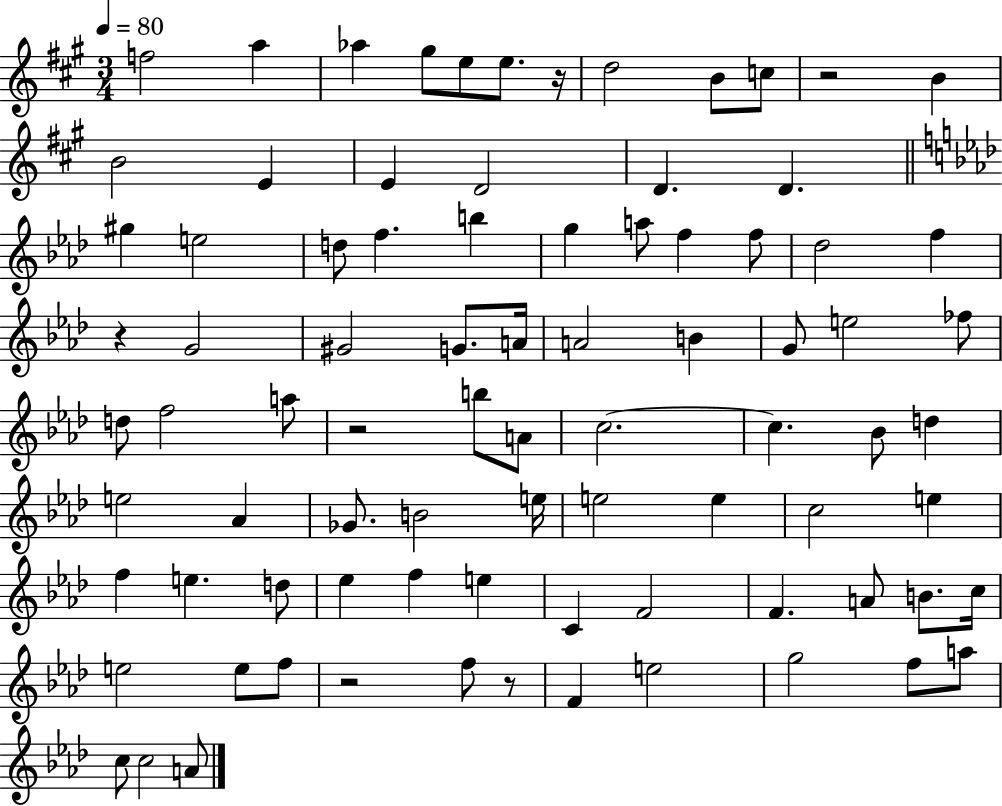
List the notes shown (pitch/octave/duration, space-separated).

F5/h A5/q Ab5/q G#5/e E5/e E5/e. R/s D5/h B4/e C5/e R/h B4/q B4/h E4/q E4/q D4/h D4/q. D4/q. G#5/q E5/h D5/e F5/q. B5/q G5/q A5/e F5/q F5/e Db5/h F5/q R/q G4/h G#4/h G4/e. A4/s A4/h B4/q G4/e E5/h Fb5/e D5/e F5/h A5/e R/h B5/e A4/e C5/h. C5/q. Bb4/e D5/q E5/h Ab4/q Gb4/e. B4/h E5/s E5/h E5/q C5/h E5/q F5/q E5/q. D5/e Eb5/q F5/q E5/q C4/q F4/h F4/q. A4/e B4/e. C5/s E5/h E5/e F5/e R/h F5/e R/e F4/q E5/h G5/h F5/e A5/e C5/e C5/h A4/e